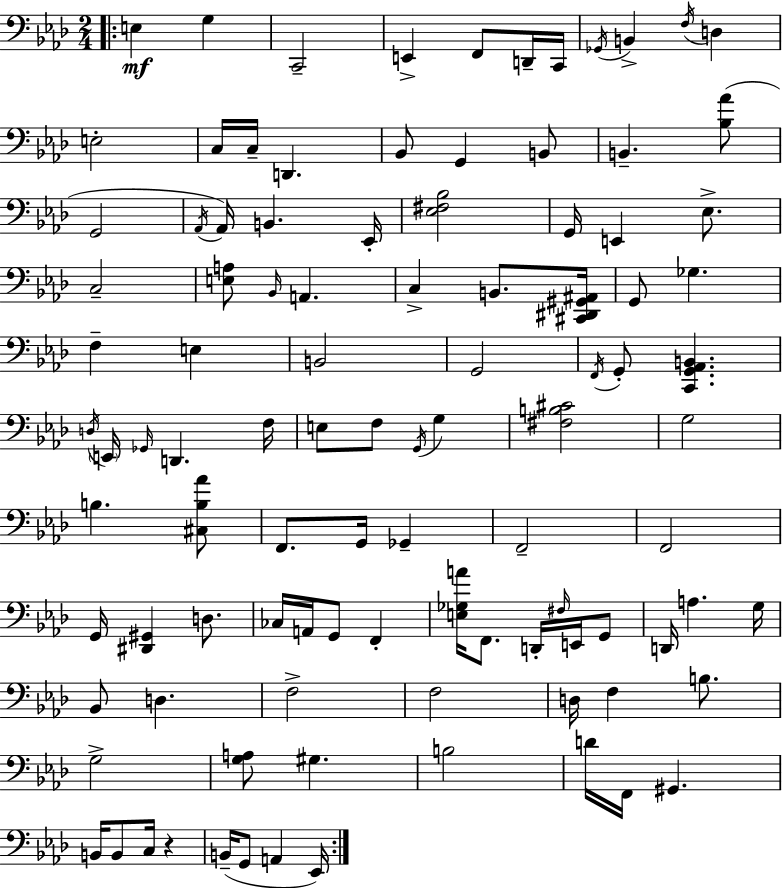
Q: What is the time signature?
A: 2/4